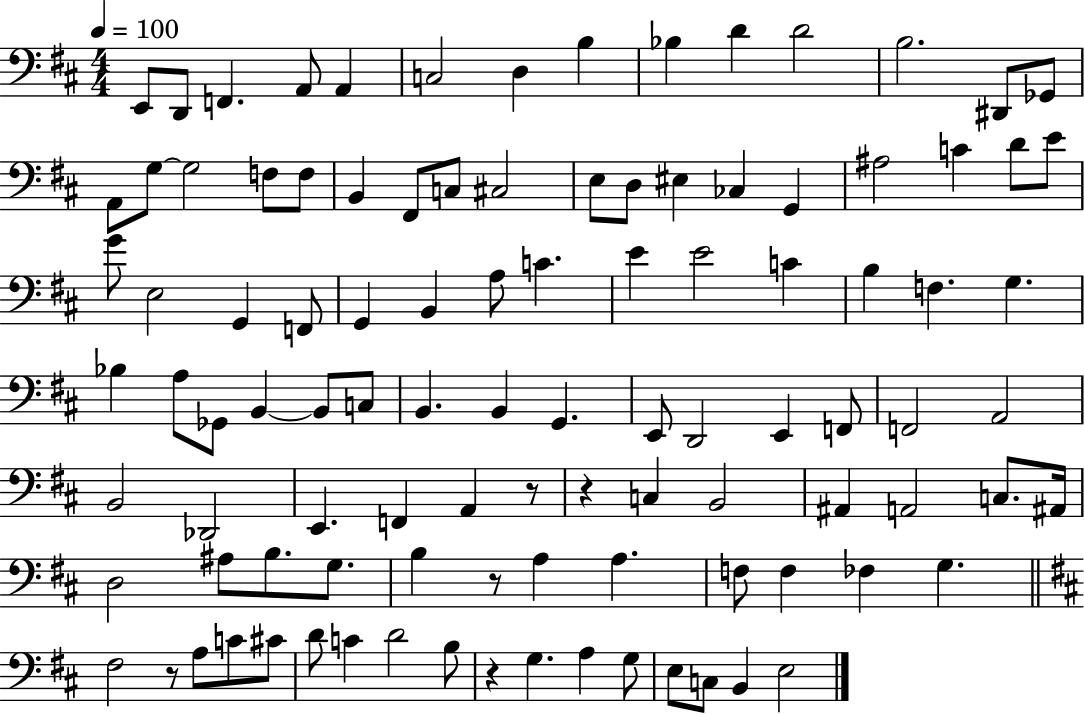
X:1
T:
M:4/4
L:1/8
Q:1/4=100
K:D clef=bass
E,, D,, =F,,3 A,, A,,2 | =C,4 D,2 B,2 | _B,2 D2 D4 | B,6 ^D,, _G,, |
A,, G,- G,4 =F, =F, | B,,2 F,, =C, ^C,4 | E, D, ^E,2 _C,2 G,,2 | ^A,4 =C2 D E |
G E,4 G,,2 =F,, | G,,2 B,,2 A, =C3 | E2 E4 =C2 | B,2 =F,3 G,3 |
_B,2 A, _G,, =B,,2- =B,, =C, | B,,3 B,,2 G,,3 | E,, D,,4 E,,2 =F,, | =F,,4 A,,4 |
B,,4 _D,,4 | E,,3 =F,,2 A,,2 z | z2 =C,2 B,,4 | ^A,,2 =A,,4 =C,3/2 ^A,,/2 |
D,4 ^A, B,3/2 G,3/2 | B,2 z A,2 A,3 | =F, =F,2 _F,2 G,3 ||
K:D clef=bass
F,4 z A, =C ^C | D =C2 D4 B, | z2 G,3 A,2 G, | E, =C, B,,2 E,4 |]